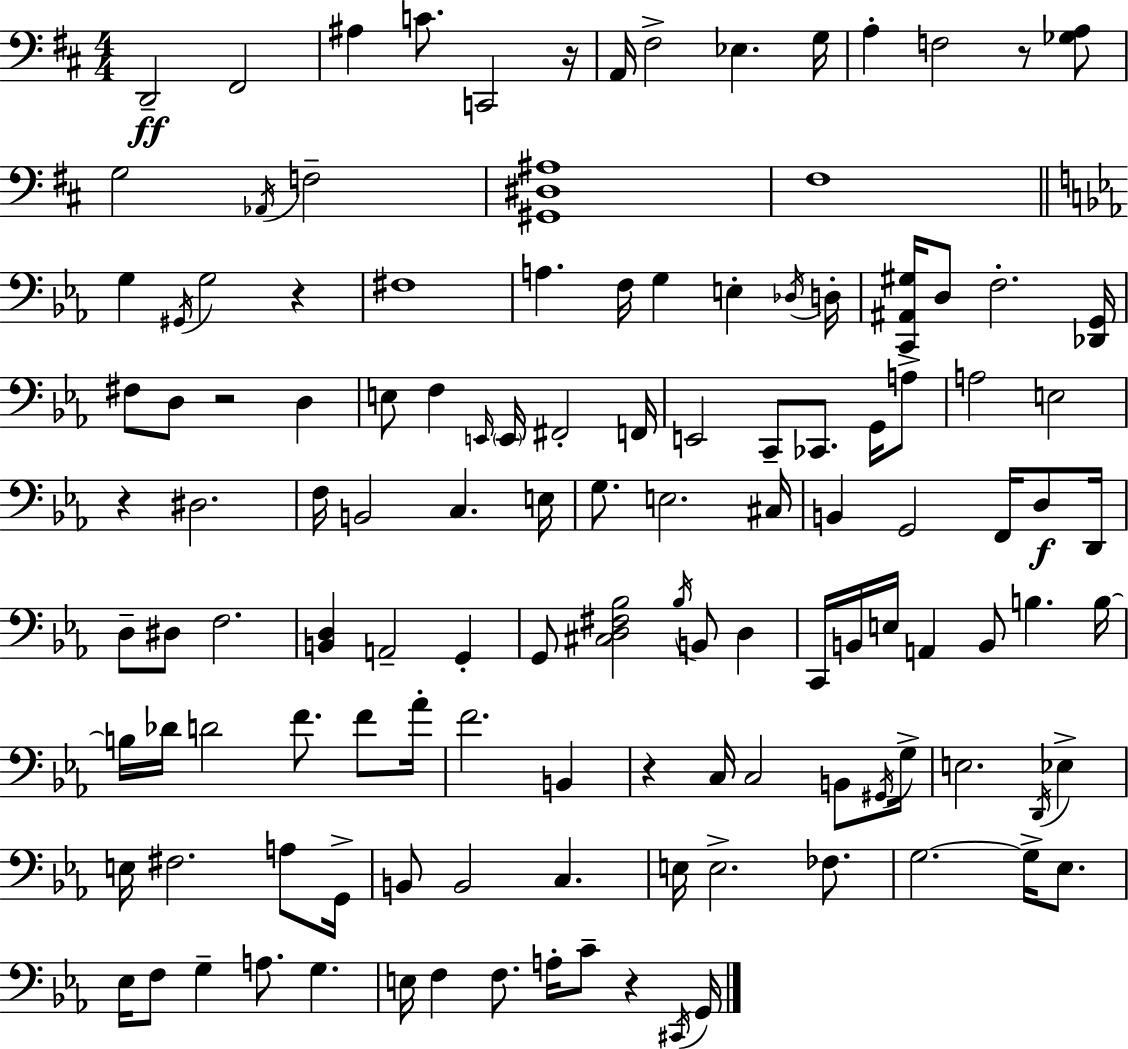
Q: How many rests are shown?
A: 7